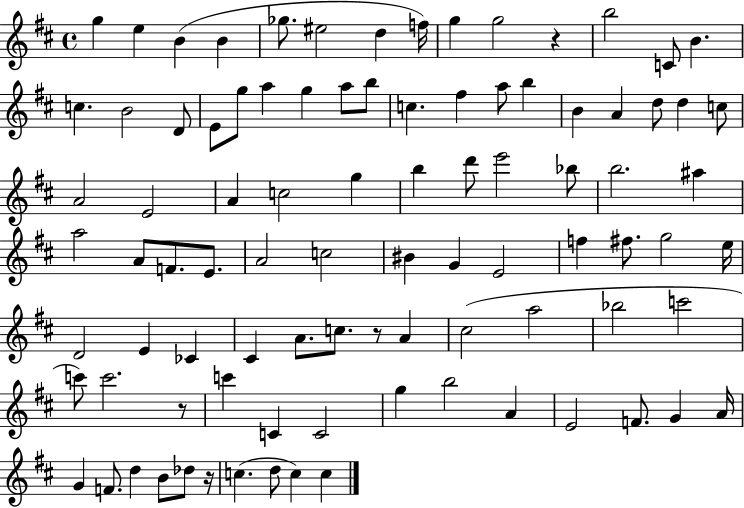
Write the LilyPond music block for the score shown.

{
  \clef treble
  \time 4/4
  \defaultTimeSignature
  \key d \major
  g''4 e''4 b'4( b'4 | ges''8. eis''2 d''4 f''16) | g''4 g''2 r4 | b''2 c'8 b'4. | \break c''4. b'2 d'8 | e'8 g''8 a''4 g''4 a''8 b''8 | c''4. fis''4 a''8 b''4 | b'4 a'4 d''8 d''4 c''8 | \break a'2 e'2 | a'4 c''2 g''4 | b''4 d'''8 e'''2 bes''8 | b''2. ais''4 | \break a''2 a'8 f'8. e'8. | a'2 c''2 | bis'4 g'4 e'2 | f''4 fis''8. g''2 e''16 | \break d'2 e'4 ces'4 | cis'4 a'8. c''8. r8 a'4 | cis''2( a''2 | bes''2 c'''2 | \break c'''8) c'''2. r8 | c'''4 c'4 c'2 | g''4 b''2 a'4 | e'2 f'8. g'4 a'16 | \break g'4 f'8. d''4 b'8 des''8 r16 | c''4.( d''8 c''4) c''4 | \bar "|."
}